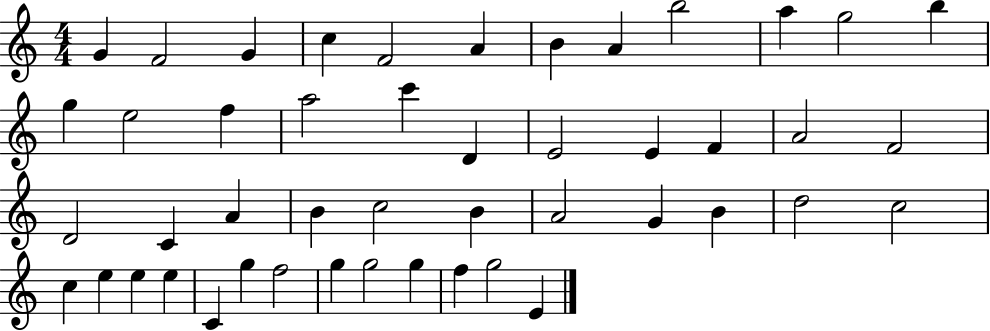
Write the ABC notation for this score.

X:1
T:
M:4/4
L:1/8
K:C
G2 F4 G2 | c2 F4 A2 | B2 A2 b4 | a2 g4 b2 |
g2 e4 f2 | a4 c'2 D2 | E4 E2 F2 | A4 F4 |
D4 C2 A2 | B2 c4 B2 | A4 G2 B2 | d4 c4 |
c2 e2 e2 e2 | C2 g2 f4 | g2 g4 g2 | f2 g4 E2 |]